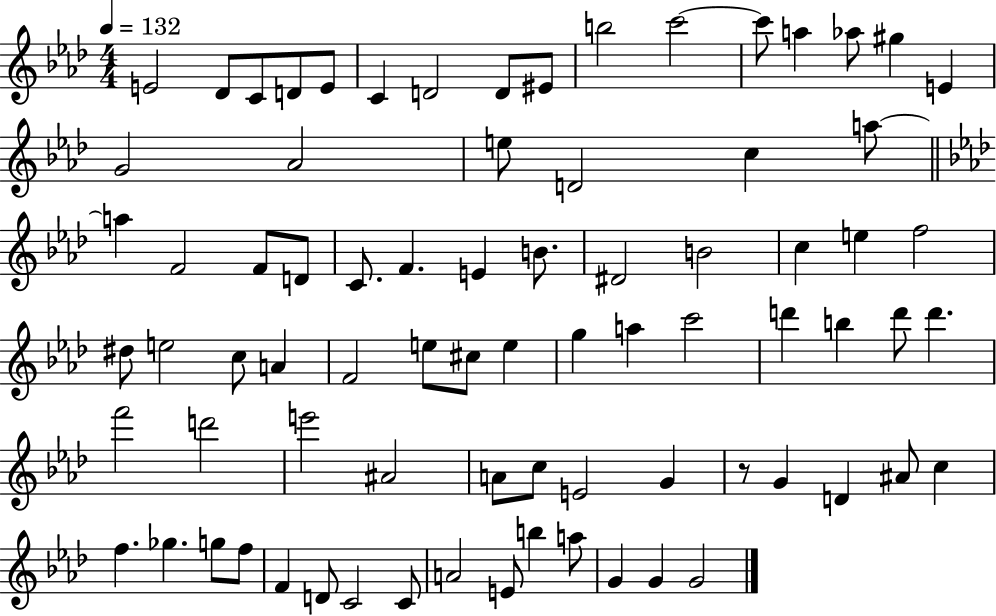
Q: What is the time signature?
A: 4/4